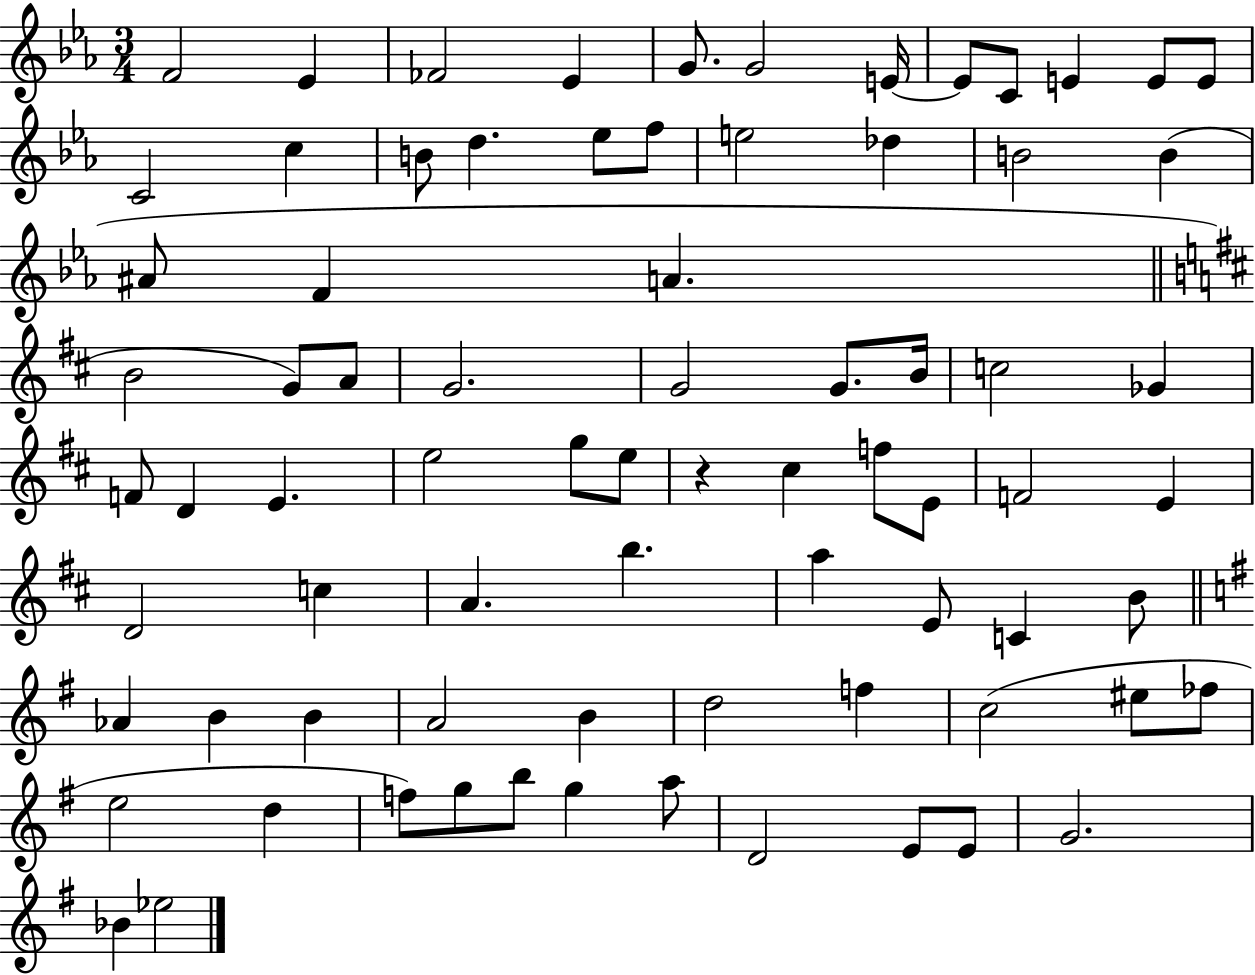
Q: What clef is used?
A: treble